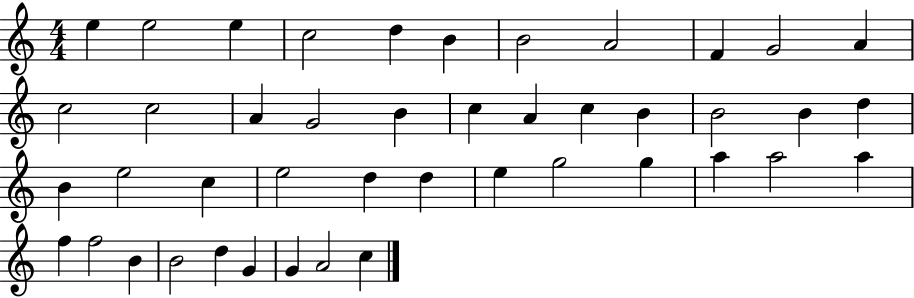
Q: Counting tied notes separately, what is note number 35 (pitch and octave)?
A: A5